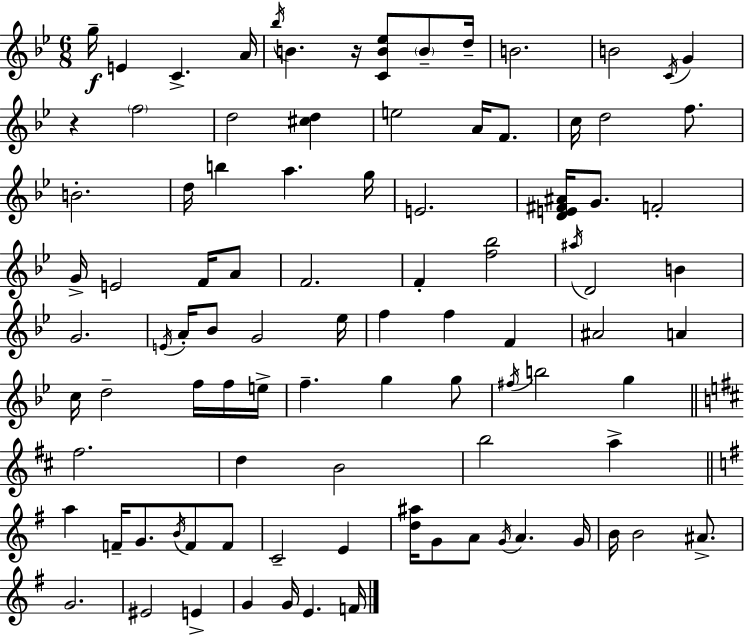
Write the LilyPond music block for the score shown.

{
  \clef treble
  \numericTimeSignature
  \time 6/8
  \key bes \major
  g''16--\f e'4 c'4.-> a'16 | \acciaccatura { bes''16 } b'4. r16 <c' b' ees''>8 \parenthesize b'8-- d''16-- | b'2. | b'2 \acciaccatura { c'16 } g'4 | \break r4 \parenthesize f''2 | d''2 <cis'' d''>4 | e''2 a'16 f'8. | c''16 d''2 f''8. | \break b'2.-. | d''16 b''4 a''4. g''16 | e'2. | <d' e' fis' ais'>16 g'8. f'2-. | \break g'16-> e'2 f'16 a'8 | f'2. | f'4-. <f'' bes''>2 | \acciaccatura { ais''16 } d'2 b'4 | \break g'2. | \acciaccatura { e'16 } a'16-. bes'8 g'2 ees''16 | f''4 f''4 f'4 | ais'2 a'4 | \break c''16 d''2-- f''16 f''16 e''16-> | f''4.-- g''4 g''8 | \acciaccatura { fis''16 } b''2 g''4 | \bar "||" \break \key b \minor fis''2. | d''4 b'2 | b''2 a''4-> | \bar "||" \break \key e \minor a''4 f'16-- g'8. \acciaccatura { b'16 } f'8 f'8 | c'2-- e'4 | <d'' ais''>16 g'8 a'8 \acciaccatura { g'16 } a'4. g'16 | b'16 b'2 ais'8.-> | \break g'2. | eis'2 e'4-> | g'4 g'16 e'4. f'16 | \bar "|."
}